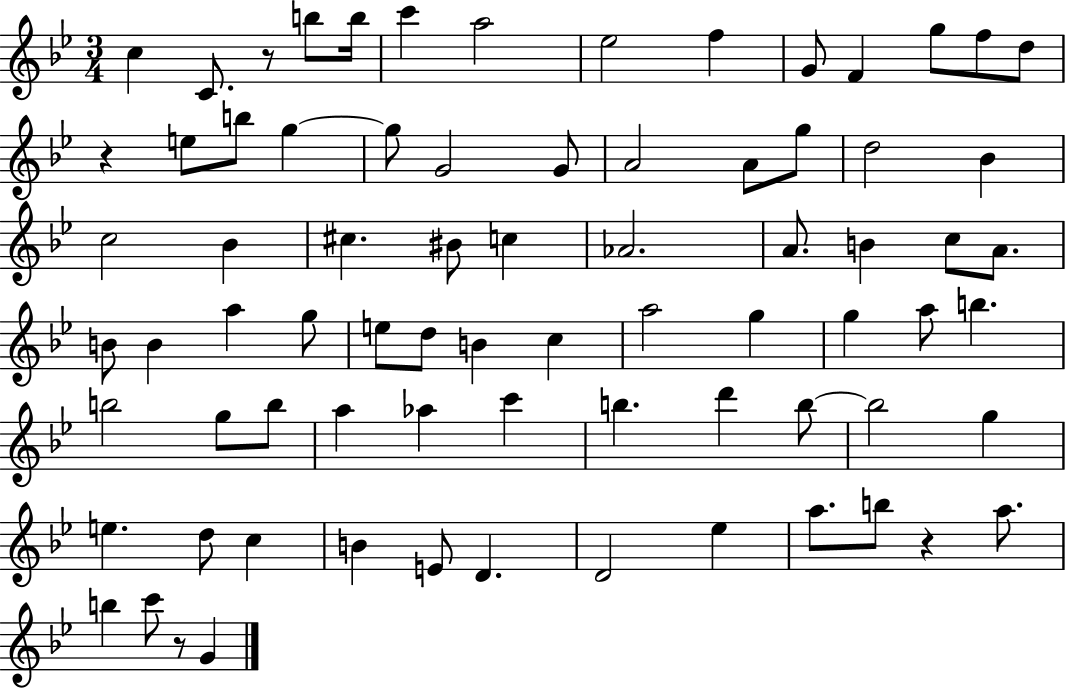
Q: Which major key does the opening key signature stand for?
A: Bb major